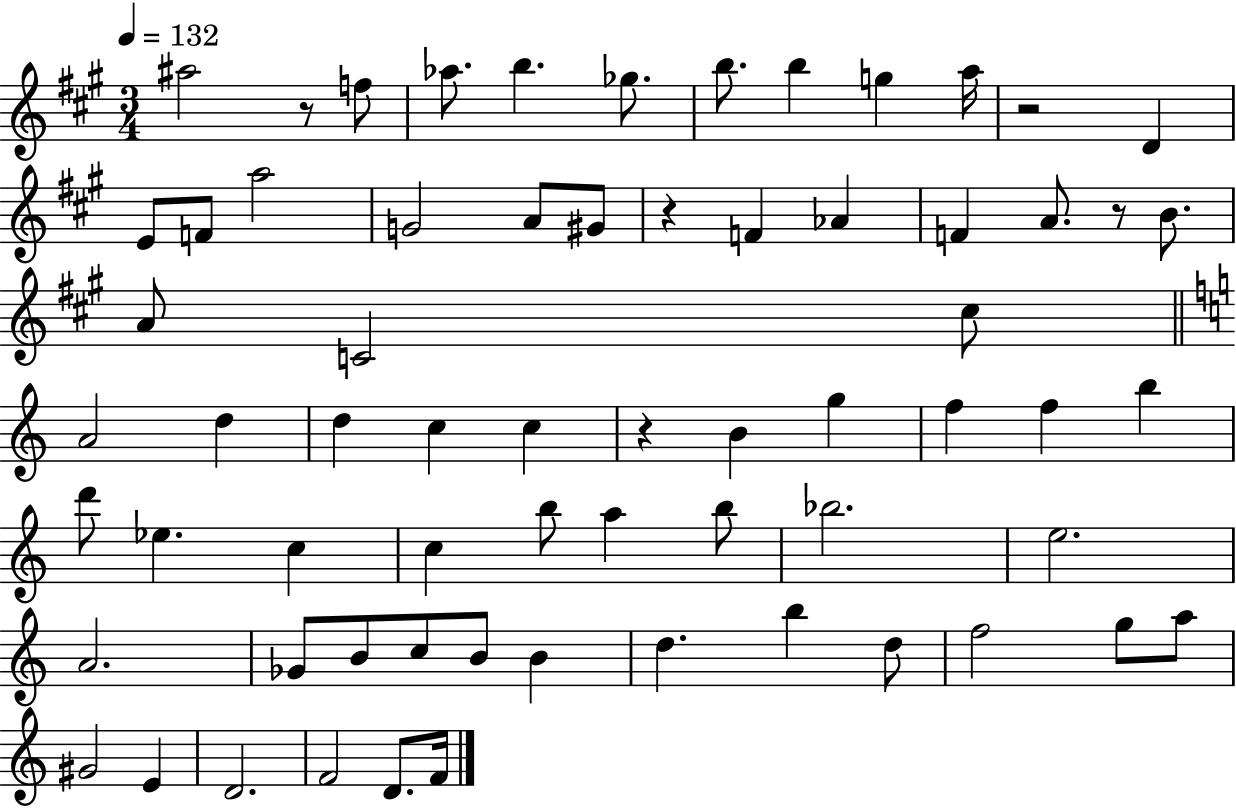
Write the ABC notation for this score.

X:1
T:
M:3/4
L:1/8
Q:1/4=132
K:A
^a4 z =f | _a3/2 b3 _g3/2 | b3/2 b2 =g2 a/2 | z4 D2 |
E =F a4 | =G4 A ^G | z2 =F2 _A2 | =F2 A3/2 z B3/2 |
A =C4 ^c ||
K:Am
A4 d2 | d2 c2 c2 | z2 B2 g2 | f2 f2 b2 |
d' _e3 c2 | c2 b a2 b | _b6 | e6 |
A6 | _G B c B B2 | d3 b2 d | f4 g a |
^G4 E2 | D6 | F4 D3/2 F/2 |]